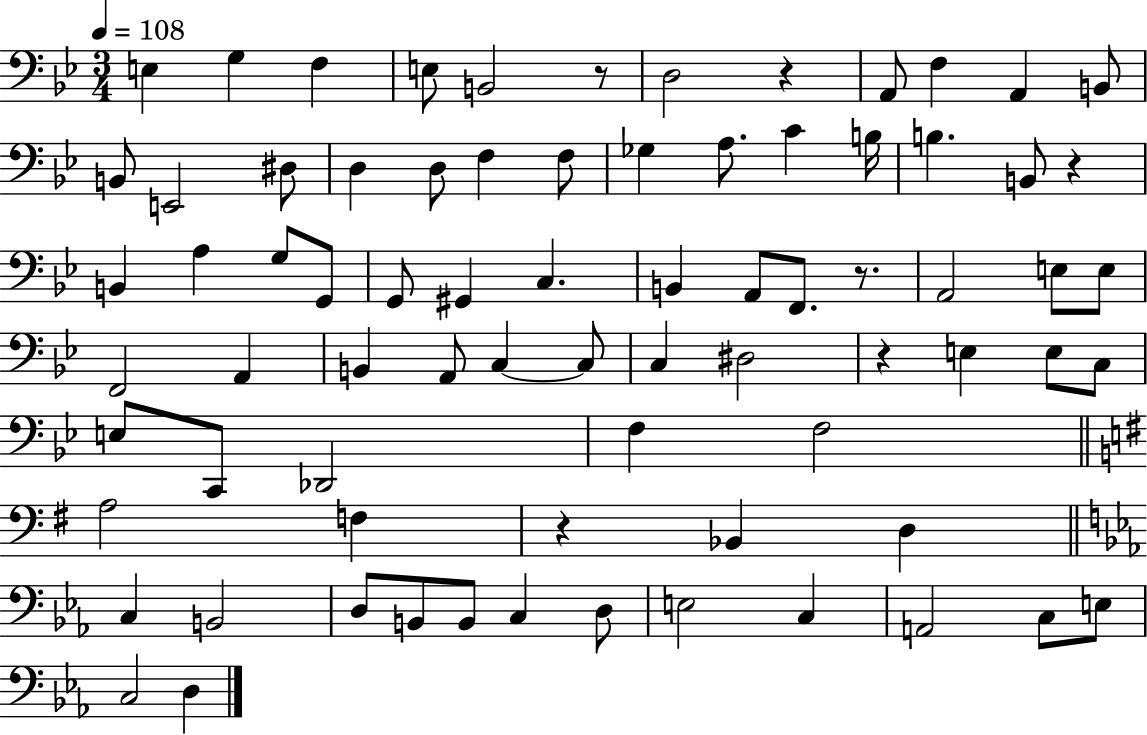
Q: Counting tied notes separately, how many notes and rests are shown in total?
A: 76